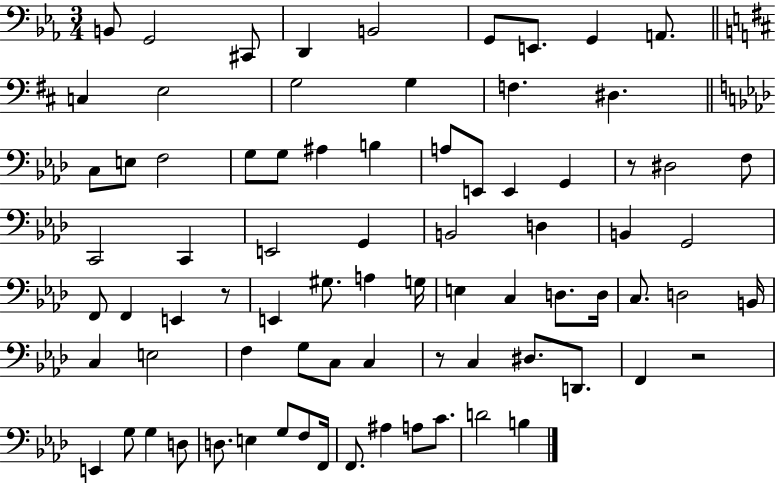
{
  \clef bass
  \numericTimeSignature
  \time 3/4
  \key ees \major
  b,8 g,2 cis,8 | d,4 b,2 | g,8 e,8. g,4 a,8. | \bar "||" \break \key b \minor c4 e2 | g2 g4 | f4. dis4. | \bar "||" \break \key f \minor c8 e8 f2 | g8 g8 ais4 b4 | a8 e,8 e,4 g,4 | r8 dis2 f8 | \break c,2 c,4 | e,2 g,4 | b,2 d4 | b,4 g,2 | \break f,8 f,4 e,4 r8 | e,4 gis8. a4 g16 | e4 c4 d8. d16 | c8. d2 b,16 | \break c4 e2 | f4 g8 c8 c4 | r8 c4 dis8. d,8. | f,4 r2 | \break e,4 g8 g4 d8 | d8. e4 g8 f8 f,16 | f,8. ais4 a8 c'8. | d'2 b4 | \break \bar "|."
}